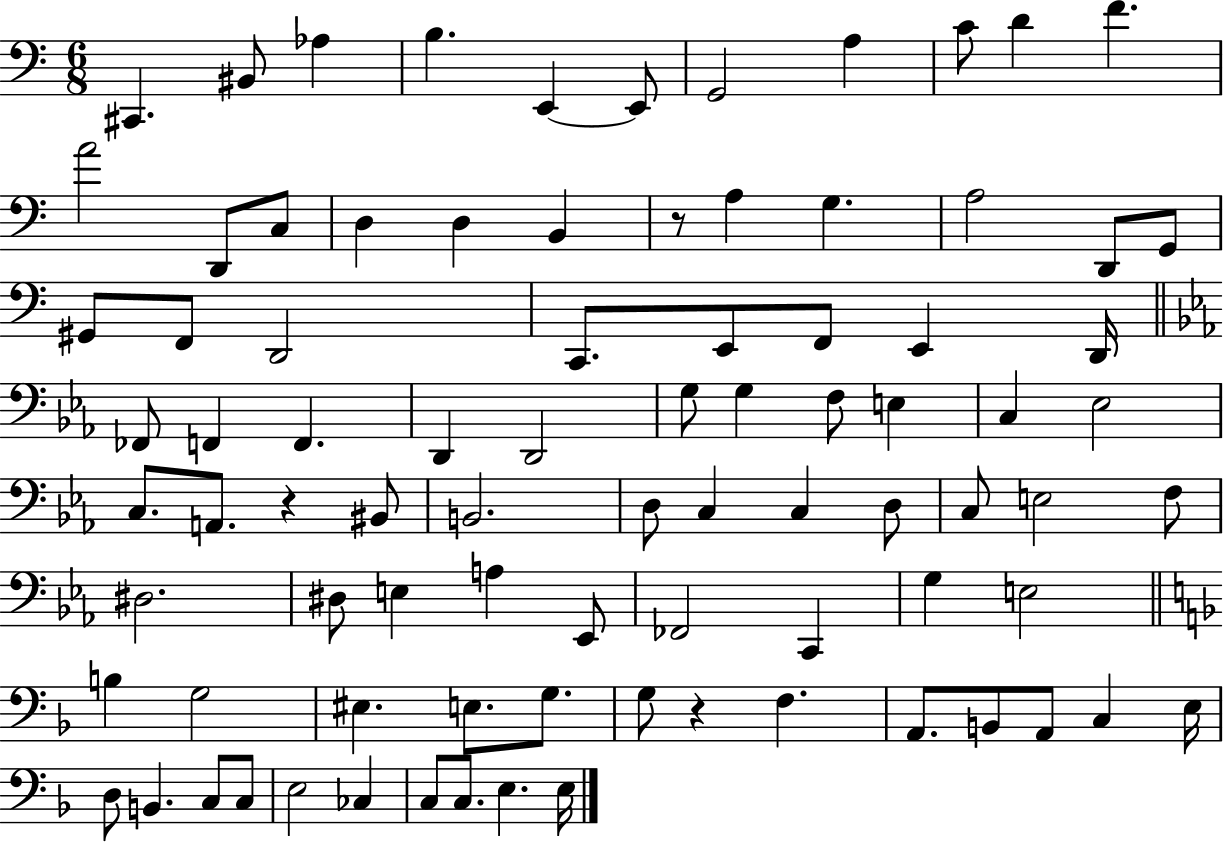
C#2/q. B#2/e Ab3/q B3/q. E2/q E2/e G2/h A3/q C4/e D4/q F4/q. A4/h D2/e C3/e D3/q D3/q B2/q R/e A3/q G3/q. A3/h D2/e G2/e G#2/e F2/e D2/h C2/e. E2/e F2/e E2/q D2/s Fb2/e F2/q F2/q. D2/q D2/h G3/e G3/q F3/e E3/q C3/q Eb3/h C3/e. A2/e. R/q B#2/e B2/h. D3/e C3/q C3/q D3/e C3/e E3/h F3/e D#3/h. D#3/e E3/q A3/q Eb2/e Fb2/h C2/q G3/q E3/h B3/q G3/h E#3/q. E3/e. G3/e. G3/e R/q F3/q. A2/e. B2/e A2/e C3/q E3/s D3/e B2/q. C3/e C3/e E3/h Cb3/q C3/e C3/e. E3/q. E3/s